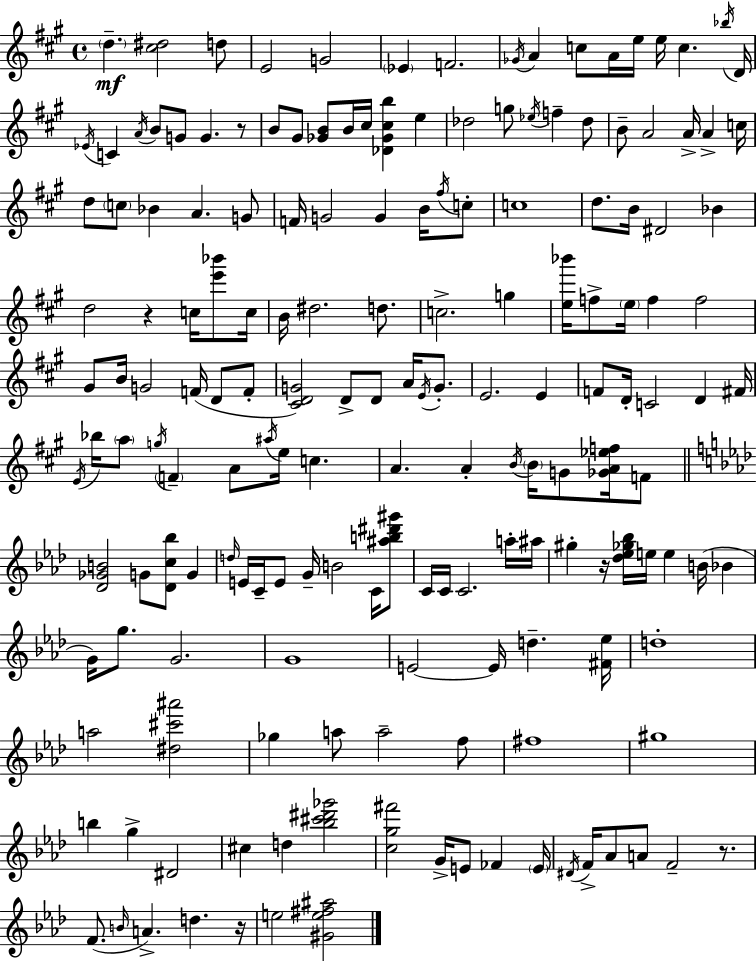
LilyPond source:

{
  \clef treble
  \time 4/4
  \defaultTimeSignature
  \key a \major
  \parenthesize d''4.--\mf <cis'' dis''>2 d''8 | e'2 g'2 | \parenthesize ees'4 f'2. | \acciaccatura { ges'16 } a'4 c''8 a'16 e''16 e''16 c''4. \acciaccatura { bes''16 } d'16 | \break \acciaccatura { ees'16 } c'4 \acciaccatura { a'16 } b'8 g'8 g'4. r8 | b'8 gis'8 <ges' b'>8 b'16 cis''16 <des' ges' cis'' b''>4 e''4 | des''2 g''8 \acciaccatura { ees''16 } f''4-- des''8 | b'8-- a'2 a'16-> a'4-> c''16 | \break d''8 \parenthesize c''8 bes'4 a'4. g'8 | f'16 g'2 g'4 b'16 \acciaccatura { fis''16 } c''8-. | c''1 | d''8. b'16 dis'2 bes'4 | \break d''2 r4 c''16 <e''' bes'''>8 c''16 | b'16 dis''2. d''8. | c''2.-> g''4 | <e'' bes'''>16 f''8-> \parenthesize e''16 f''4 f''2 | \break gis'8 b'16 g'2 f'16( d'8 f'8-. | <cis' d' g'>2) d'8-> d'8 a'16 \acciaccatura { e'16 } g'8.-. | e'2. e'4 | f'8 d'16-. c'2 d'4 fis'16 | \break \acciaccatura { e'16 } bes''16 \parenthesize a''8 \acciaccatura { g''16 } \parenthesize f'4-- a'8 \acciaccatura { ais''16 } e''16 c''4. | a'4. a'4-. \acciaccatura { b'16 } \parenthesize b'16 g'8 <ges' a' ees'' f''>16 f'8 | \bar "||" \break \key aes \major <des' ges' b'>2 g'8 <des' c'' bes''>8 g'4 | \grace { d''16 } e'16 c'16-- e'8 g'16-- b'2 c'16 <ais'' b'' dis''' gis'''>8 | c'16 c'16 c'2. a''16-. ais''16 | gis''4-. r16 <des'' ees'' ges'' bes''>16 e''16 e''4 b'16( bes'4 | \break g'16) g''8. g'2. | g'1 | e'2~ e'16 d''4.-- <fis' ees''>16 | d''1-. | \break a''2 <dis'' cis''' ais'''>2 | ges''4 a''8 a''2-- f''8 | fis''1 | gis''1 | \break b''4 g''4-> dis'2 | cis''4 d''4 <bes'' cis''' dis''' ges'''>2 | <c'' g'' fis'''>2 g'16-> e'8 fes'4 \parenthesize e'16 | \acciaccatura { dis'16 } f'16-> aes'8 a'8 f'2-- r8. | \break f'8.( \grace { b'16 } a'4.->) d''4. r16 | e''2 <gis' e'' fis'' ais''>2 | \bar "|."
}